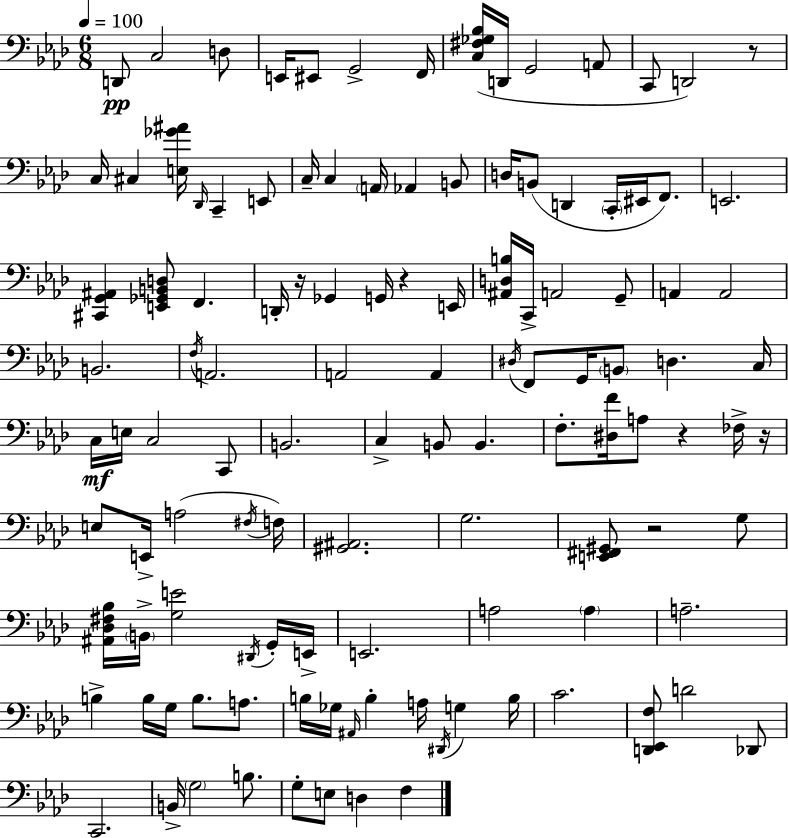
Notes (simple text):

D2/e C3/h D3/e E2/s E#2/e G2/h F2/s [C3,F#3,Gb3,Bb3]/s D2/s G2/h A2/e C2/e D2/h R/e C3/s C#3/q [E3,Gb4,A#4]/s {Db2/s} C2/q E2/e C3/s C3/q A2/s Ab2/q B2/e D3/s B2/e D2/q C2/s E#2/s F2/e. E2/h. [C#2,G2,A#2]/q [E2,Gb2,B2,D3]/e F2/q. D2/s R/s Gb2/q G2/s R/q E2/s [A#2,D3,B3]/s C2/s A2/h G2/e A2/q A2/h B2/h. {F3/s} A2/h. A2/h A2/q {D#3/s} F2/e G2/s B2/e D3/q. C3/s C3/s E3/s C3/h C2/e B2/h. C3/q B2/e B2/q. F3/e. [D#3,F4]/s A3/e R/q Fb3/s R/s E3/e E2/s A3/h {F#3/s} F3/s [G#2,A#2]/h. G3/h. [E2,F#2,G#2]/e R/h G3/e [A#2,Db3,F#3,Bb3]/s B2/s [G3,E4]/h {D#2/s} G2/s E2/s E2/h. A3/h A3/q A3/h. B3/q B3/s G3/s B3/e. A3/e. B3/s Gb3/s {A#2/s} B3/q A3/s {D#2/s} G3/q B3/s C4/h. [D2,Eb2,F3]/e D4/h Db2/e C2/h. B2/s G3/h B3/e. G3/e E3/e D3/q F3/q